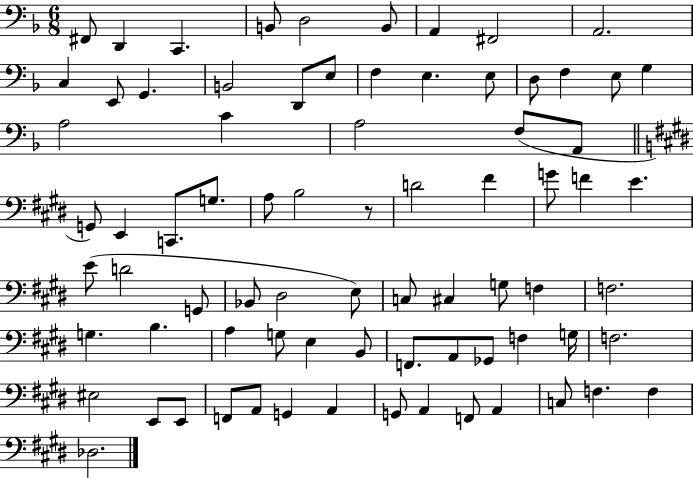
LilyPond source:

{
  \clef bass
  \numericTimeSignature
  \time 6/8
  \key f \major
  fis,8 d,4 c,4. | b,8 d2 b,8 | a,4 fis,2 | a,2. | \break c4 e,8 g,4. | b,2 d,8 e8 | f4 e4. e8 | d8 f4 e8 g4 | \break a2 c'4 | a2 f8( a,8 | \bar "||" \break \key e \major g,8) e,4 c,8. g8. | a8 b2 r8 | d'2 fis'4 | g'8 f'4 e'4. | \break e'8( d'2 g,8 | bes,8 dis2 e8) | c8 cis4 g8 f4 | f2. | \break g4. b4. | a4 g8 e4 b,8 | f,8. a,8 ges,8 f4 g16 | f2. | \break eis2 e,8 e,8 | f,8 a,8 g,4 a,4 | g,8 a,4 f,8 a,4 | c8 f4. f4 | \break des2. | \bar "|."
}